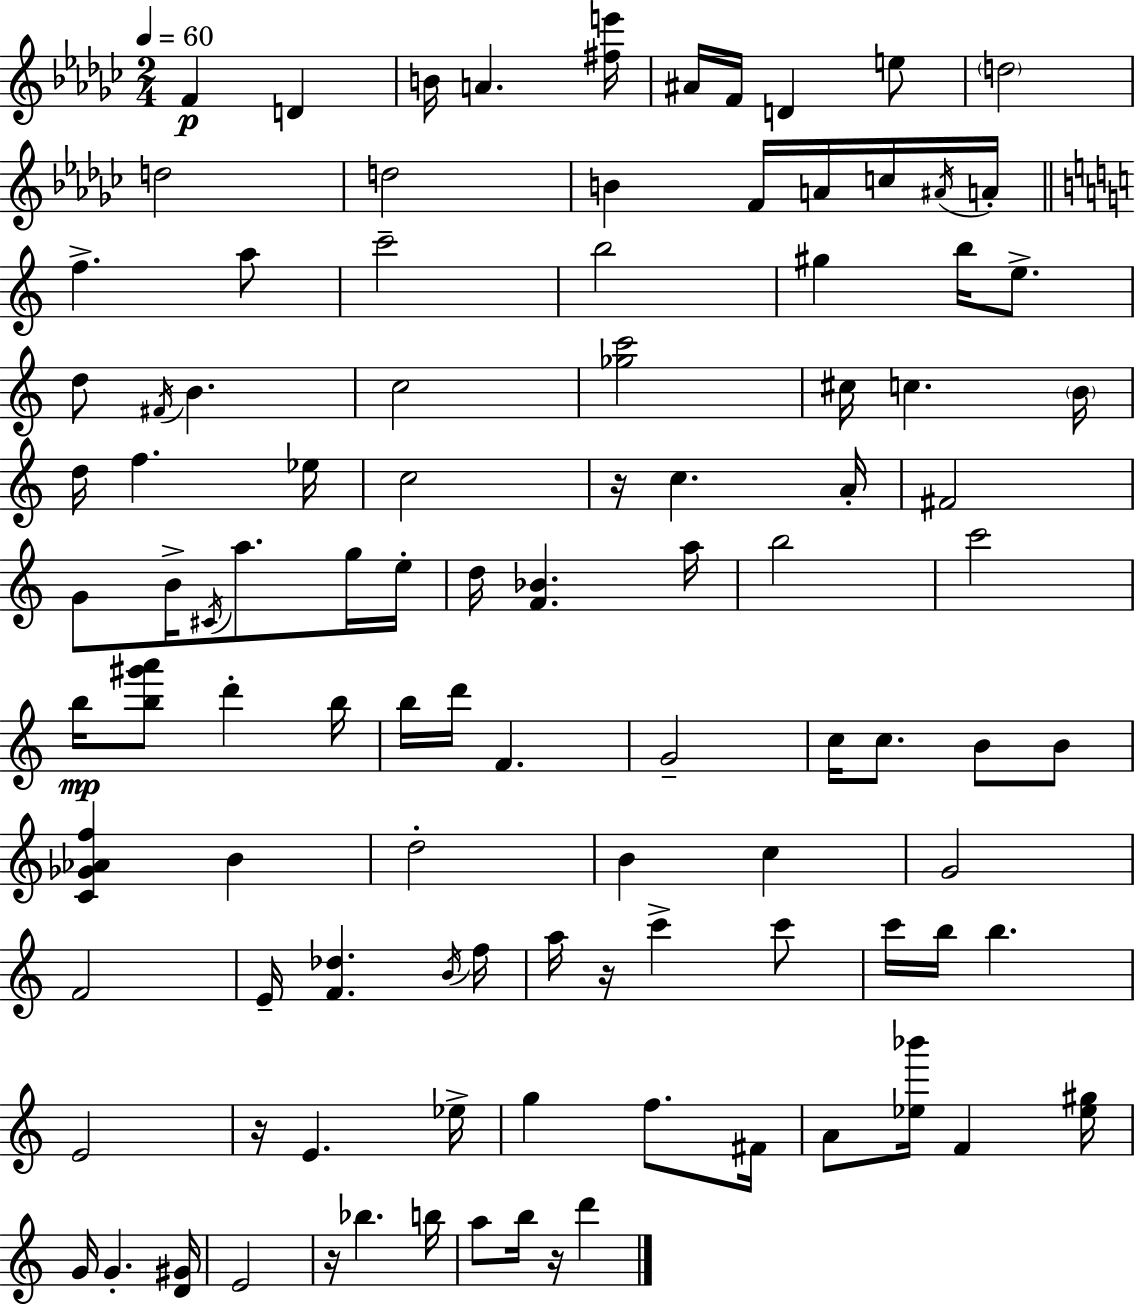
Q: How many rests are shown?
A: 5